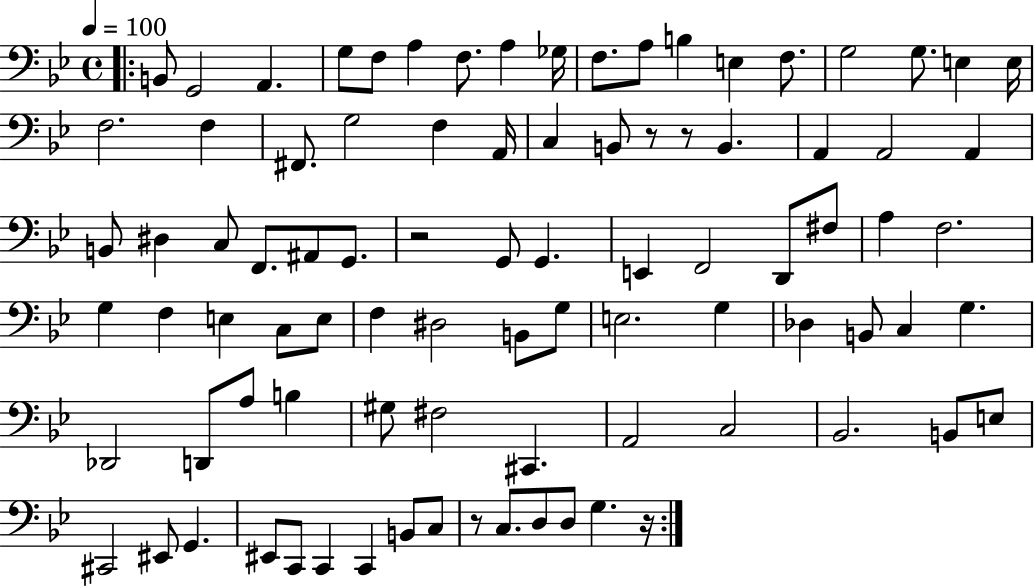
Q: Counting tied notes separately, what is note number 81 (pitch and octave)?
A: C3